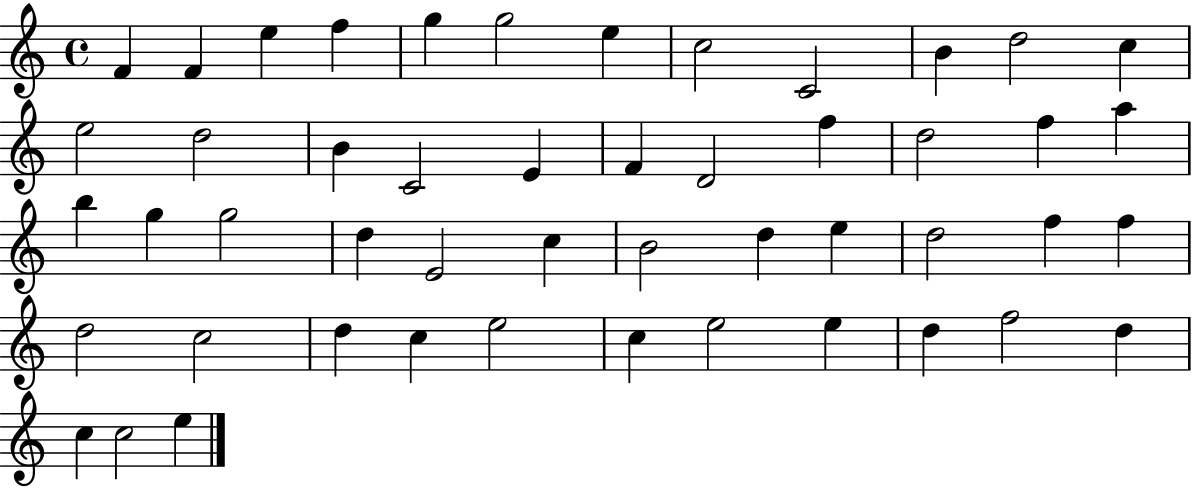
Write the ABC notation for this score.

X:1
T:
M:C
L:1/8
K:C
F2 F2 e2 f2 | g2 g4 e2 | c4 C4 | B2 d4 c2 |
e4 d4 | B2 C4 E2 | F2 D4 f2 | d4 f2 a2 |
b2 g2 g4 | d2 E4 c2 | B4 d2 e2 | d4 f2 f2 |
d4 c4 | d2 c2 e4 | c2 e4 e2 | d2 f4 d2 |
c2 c4 e2 |]